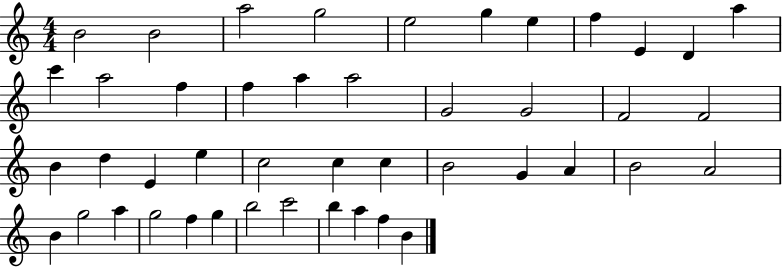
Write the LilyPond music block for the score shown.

{
  \clef treble
  \numericTimeSignature
  \time 4/4
  \key c \major
  b'2 b'2 | a''2 g''2 | e''2 g''4 e''4 | f''4 e'4 d'4 a''4 | \break c'''4 a''2 f''4 | f''4 a''4 a''2 | g'2 g'2 | f'2 f'2 | \break b'4 d''4 e'4 e''4 | c''2 c''4 c''4 | b'2 g'4 a'4 | b'2 a'2 | \break b'4 g''2 a''4 | g''2 f''4 g''4 | b''2 c'''2 | b''4 a''4 f''4 b'4 | \break \bar "|."
}